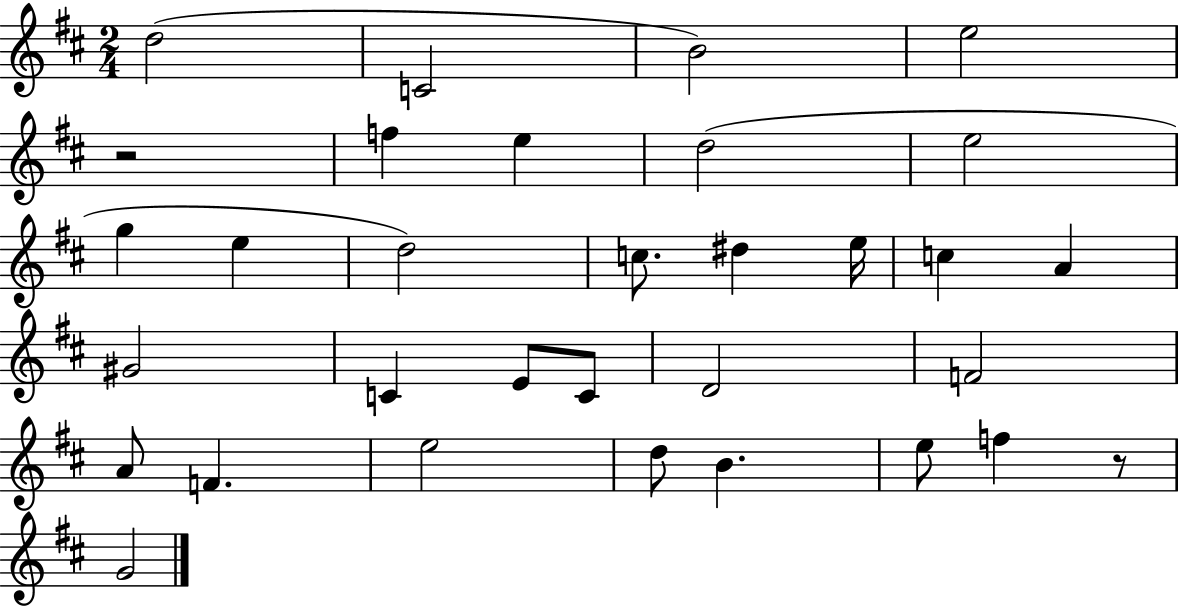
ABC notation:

X:1
T:
M:2/4
L:1/8
K:D
(d4 | =C4 | B4) | e4 |
z4 | =f2 e2 | (d4 | e4 |
g2 e2 | d4) | =c3/2 ^d2 e/2 | =c2 A2 |
^G4 | =C2 E =C | D4 | =F4 |
A =F3 | e4 | d B3 | e =f2 z |
G4 |]